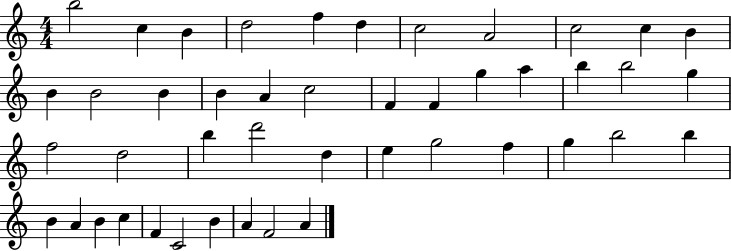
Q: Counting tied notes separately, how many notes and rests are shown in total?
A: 45